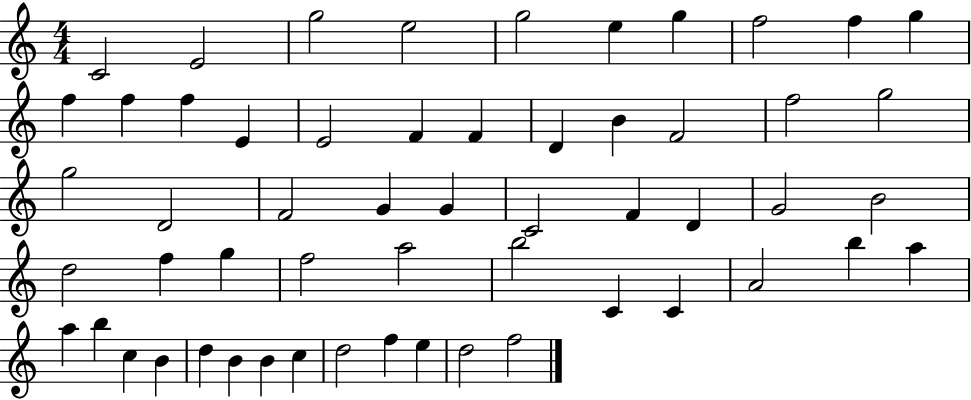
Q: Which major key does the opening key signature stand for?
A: C major